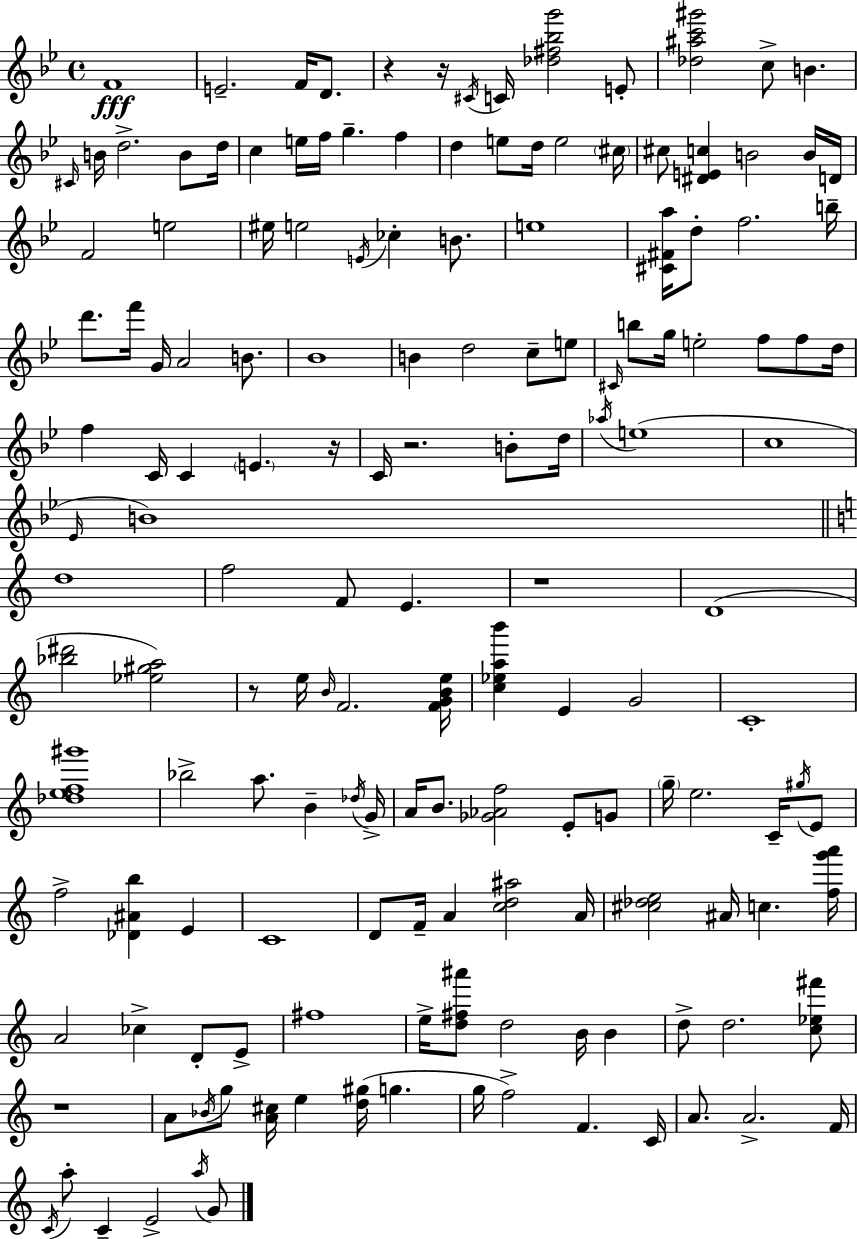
X:1
T:
M:C
L:1/8
K:Bb
!fff!F8 | !tenuto!=E6 F/2 D3/2 | z2 z/2 {/^C/2} =C/2 [_d^fbg']4 .=E | [_d^ac'^g']4 !accent!c =B3 |
{^C/2} =B/2 !accent!d6 =B d/2 | c2 =e/2 f/2 !tenuto!g3 f2 | d2 =e d/2 =e4 ^c/2 | ^c [^D=E=c]2 =B4 =B/2 =D/2 |
F4 =e4 | ^e/2 =e4 {/=E/2} ._c2 =B3/2 | =e8 | [^C^Fa]/2 .d =f6 !tenuto!=b/2 |
d'3/2 f'/2 G/2 A4 =B3/2 | B8 | =B2 d4 !tenuto!c =e | {^C/2} =b g/2 .=e4 f f d/2 |
f2 C/2 C2 =E3 z/2 | C/2 z6 .=B d/2 | {/_a/2} (=e8 | c8 |
{E/2} =B8) ||
K:Am
d8 | f4 F E3 | z8 | (D8 |
[_b^d']4 [_e^ga]4) | z e/2 {B/2} F6 [FGBe]/2 | [c_eab']2 =E2 G4 | .C8 |
[_def^g']8 | !accent!_b4 a3/2 !tenuto!=B2 {/_d/2} !accent!G/2 | A/2 B3/2 [_G_Af]4 .E =G | !tenuto!g/2 e6 !tenuto!C/2 {/^g/2} E |
!accent!f4 [_D^Ab]2 E2 | C8 | D !tenuto!F/2 A2 [cd^a]4 =A/2 | [^c_de]4 ^A/2 =c3 [fg'=a']/2 |
A4 !accent!_c2 .D !accent!E | ^f8 | !accent!e/2 [d^f^a'] d4 B/2 B2 | !accent!d d6 [c_e^f'] |
z8 | A {/_B/2} g [A^c]/2 e2 ([d^g]/2 =g3 | g/2 !accent!f4) F3 C/2 | A3/2 !accent!A6 F/2 |
{/C/2} .a !tenuto!C2 !accent!E4 {/a/2} G |]